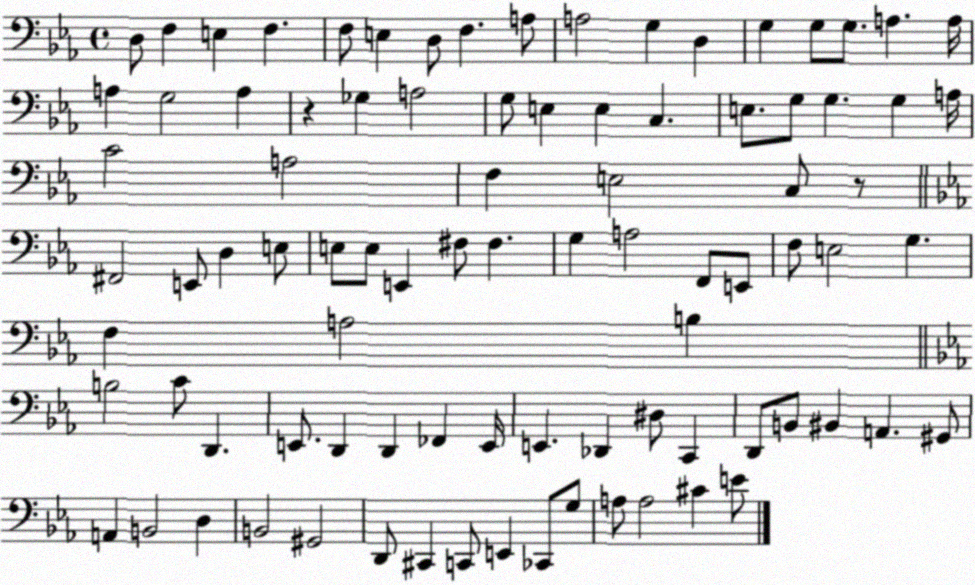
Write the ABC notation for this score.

X:1
T:
M:C
L:1/8
K:Eb clef=bass
D, F,2 =E,2 F,3 | F, =E,2 D, F,3 =A, | =A,4 G,2 D,2 | G,2 G, G,3/2 =A,3 =A,/2 |
=A,2 G,4 =A,2 | z2 _G,2 =A,4 | G, =E,2 =E,2 C,3 | =E,3/2 G, G,3 G,2 =A,/2 |
C4 =A,4 | F,2 =E,4 C, z ||
K:Eb clef=bass
^F,,4 =E,, D,2 =E, | =E, =E, =E,,2 ^F, ^F,3 | G,2 =A,4 F,, =E,, | F, =E,4 G,3 |
F,2 =A,4 =B,2 ||
K:Eb clef=bass
=B,4 C D,,3 | =E,,3/2 D,,2 D,,2 _F,,2 =E,,/2 | =E,,3 _D,,2 ^D, C,,2 | D,, =B,, ^B,,2 =A,,3 ^G,, |
=A,,2 =B,,4 D,2 | =B,,4 ^G,,4 | D,, ^C,,2 =C,, =E,,2 _C,, G, | =A, =A,4 ^C2 =E |]